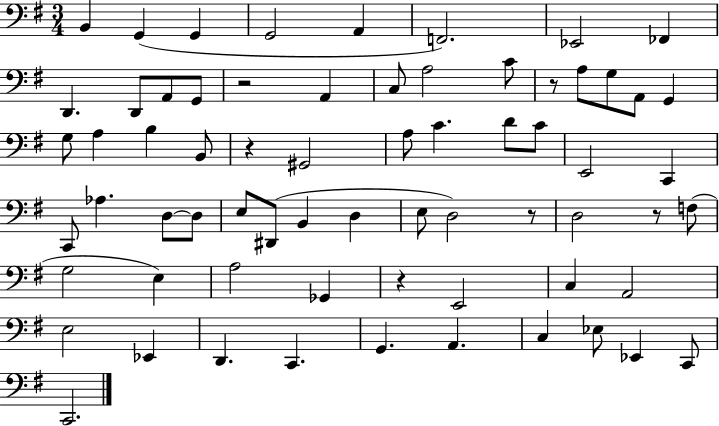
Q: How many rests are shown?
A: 6